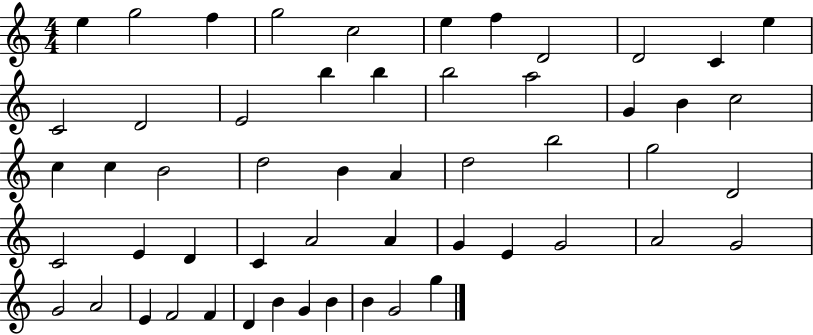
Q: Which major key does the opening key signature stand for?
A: C major